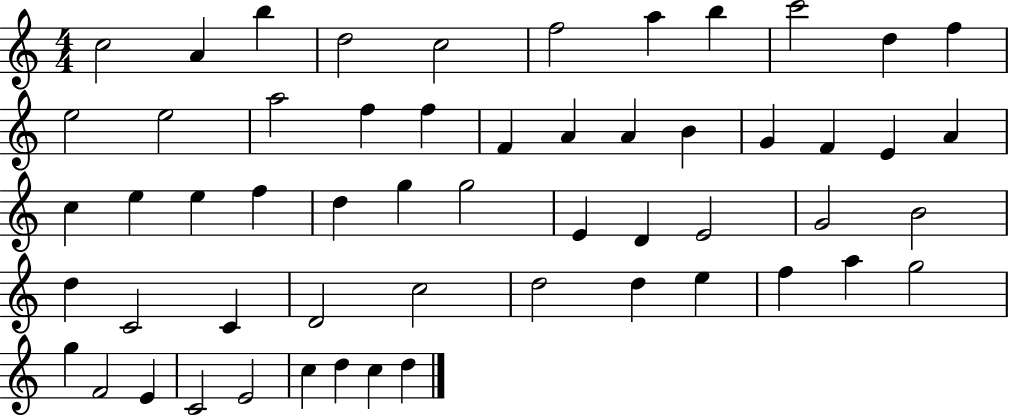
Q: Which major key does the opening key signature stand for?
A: C major